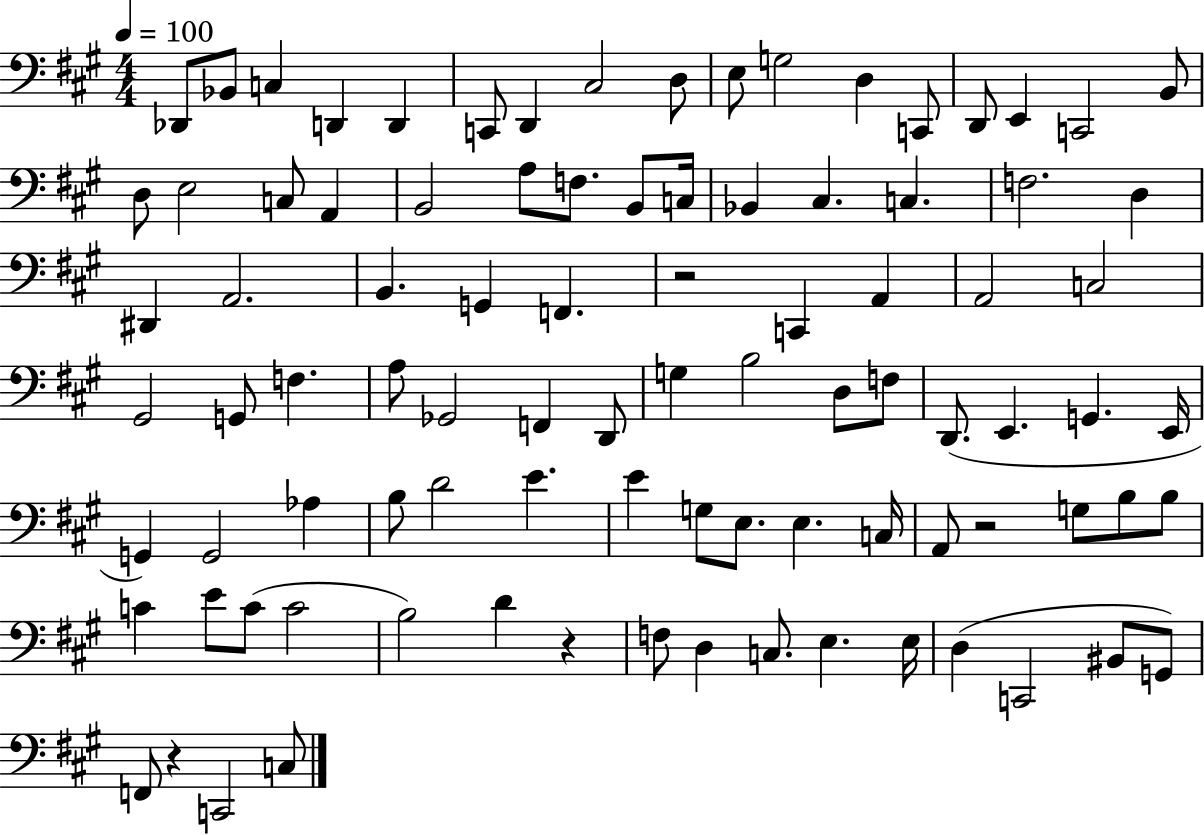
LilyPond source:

{
  \clef bass
  \numericTimeSignature
  \time 4/4
  \key a \major
  \tempo 4 = 100
  des,8 bes,8 c4 d,4 d,4 | c,8 d,4 cis2 d8 | e8 g2 d4 c,8 | d,8 e,4 c,2 b,8 | \break d8 e2 c8 a,4 | b,2 a8 f8. b,8 c16 | bes,4 cis4. c4. | f2. d4 | \break dis,4 a,2. | b,4. g,4 f,4. | r2 c,4 a,4 | a,2 c2 | \break gis,2 g,8 f4. | a8 ges,2 f,4 d,8 | g4 b2 d8 f8 | d,8.( e,4. g,4. e,16 | \break g,4) g,2 aes4 | b8 d'2 e'4. | e'4 g8 e8. e4. c16 | a,8 r2 g8 b8 b8 | \break c'4 e'8 c'8( c'2 | b2) d'4 r4 | f8 d4 c8. e4. e16 | d4( c,2 bis,8 g,8) | \break f,8 r4 c,2 c8 | \bar "|."
}